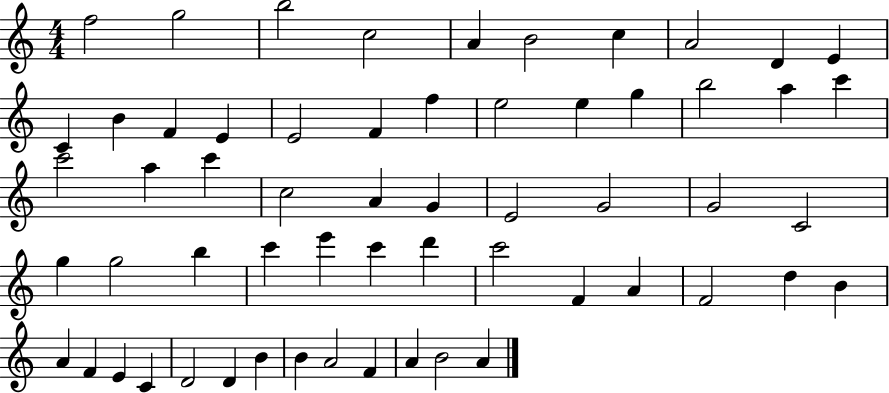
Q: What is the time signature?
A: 4/4